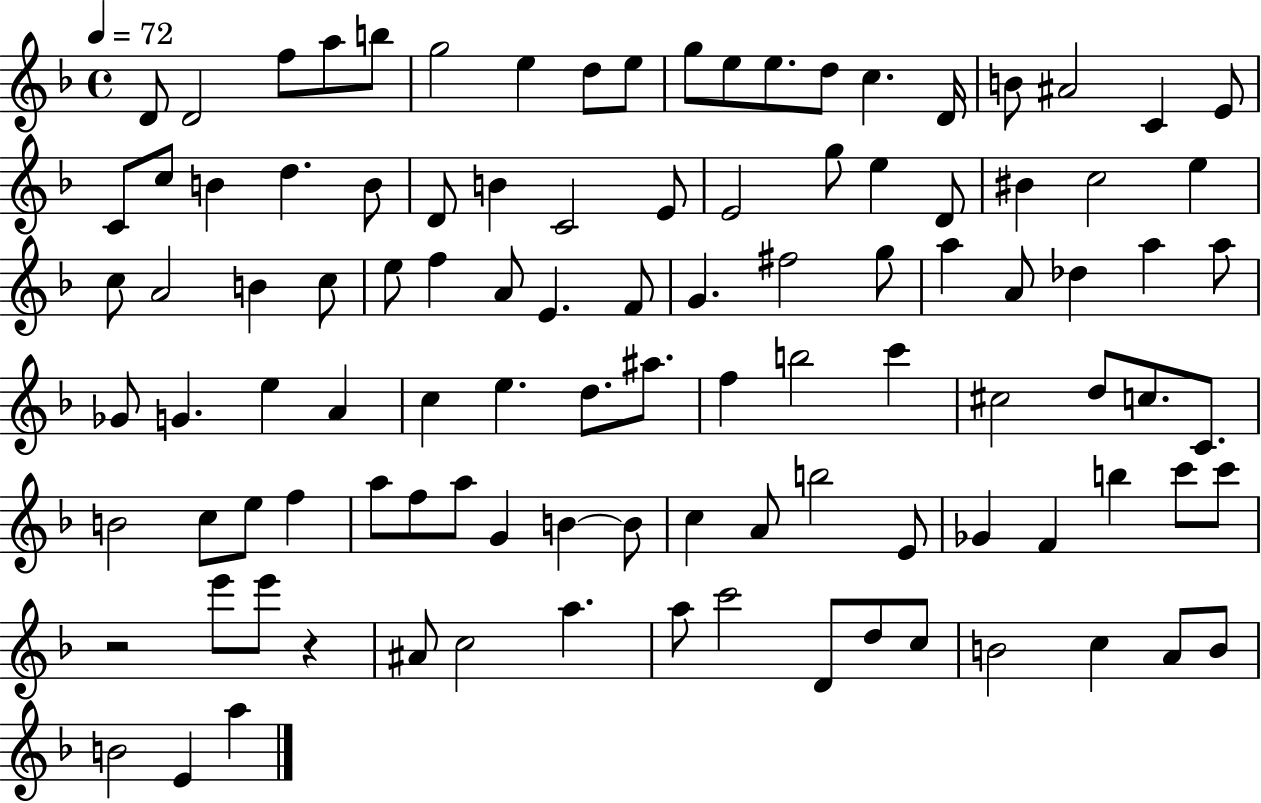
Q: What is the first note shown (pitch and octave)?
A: D4